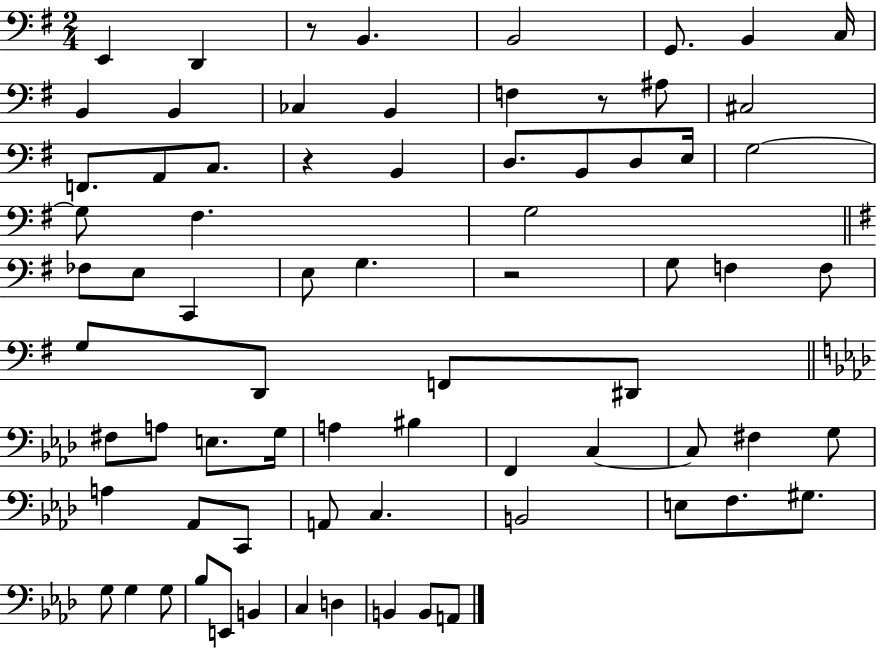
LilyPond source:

{
  \clef bass
  \numericTimeSignature
  \time 2/4
  \key g \major
  e,4 d,4 | r8 b,4. | b,2 | g,8. b,4 c16 | \break b,4 b,4 | ces4 b,4 | f4 r8 ais8 | cis2 | \break f,8. a,8 c8. | r4 b,4 | d8. b,8 d8 e16 | g2~ | \break g8 fis4. | g2 | \bar "||" \break \key e \minor fes8 e8 c,4 | e8 g4. | r2 | g8 f4 f8 | \break g8 d,8 f,8 dis,8 | \bar "||" \break \key aes \major fis8 a8 e8. g16 | a4 bis4 | f,4 c4~ | c8 fis4 g8 | \break a4 aes,8 c,8 | a,8 c4. | b,2 | e8 f8. gis8. | \break g8 g4 g8 | bes8 e,8 b,4 | c4 d4 | b,4 b,8 a,8 | \break \bar "|."
}